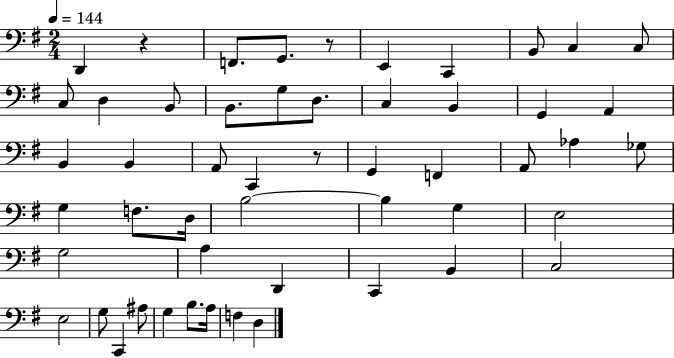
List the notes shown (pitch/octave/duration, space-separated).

D2/q R/q F2/e. G2/e. R/e E2/q C2/q B2/e C3/q C3/e C3/e D3/q B2/e B2/e. G3/e D3/e. C3/q B2/q G2/q A2/q B2/q B2/q A2/e C2/q R/e G2/q F2/q A2/e Ab3/q Gb3/e G3/q F3/e. D3/s B3/h B3/q G3/q E3/h G3/h A3/q D2/q C2/q B2/q C3/h E3/h G3/e C2/q A#3/e G3/q B3/e. A3/s F3/q D3/q